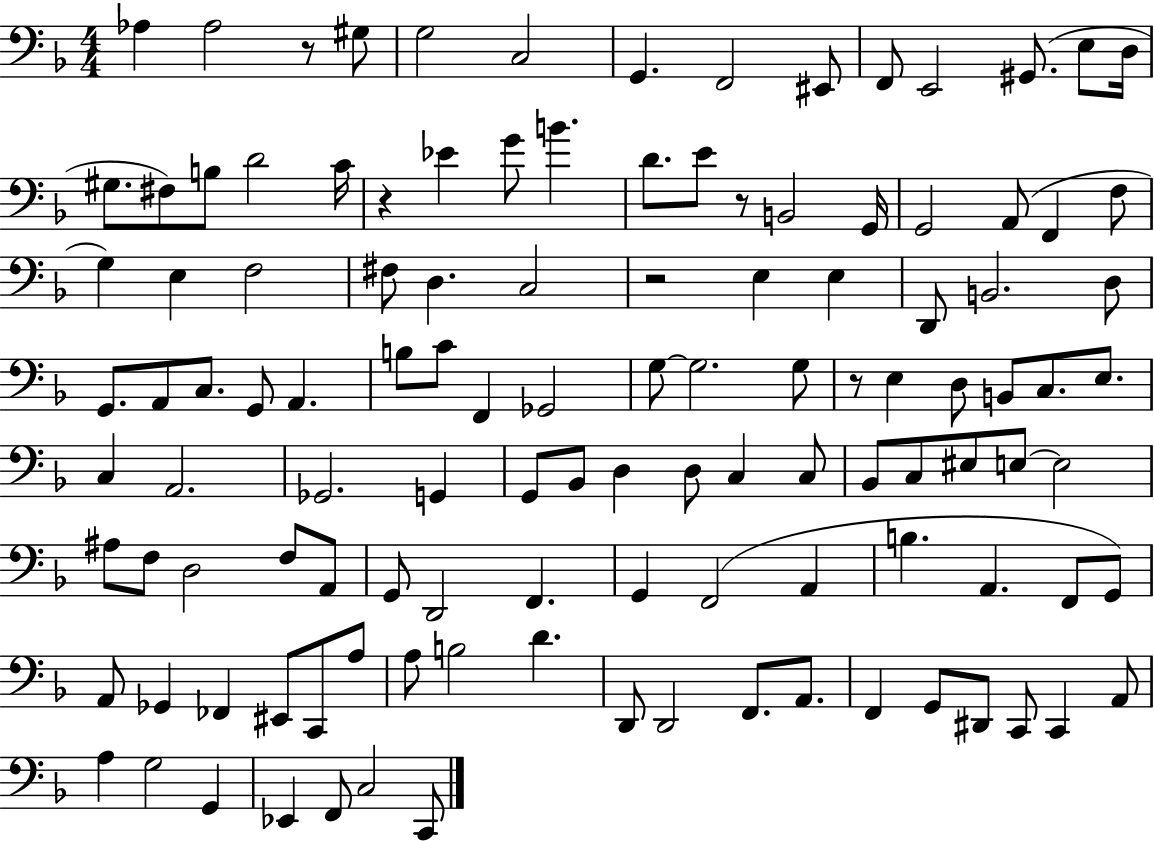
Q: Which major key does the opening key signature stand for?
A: F major